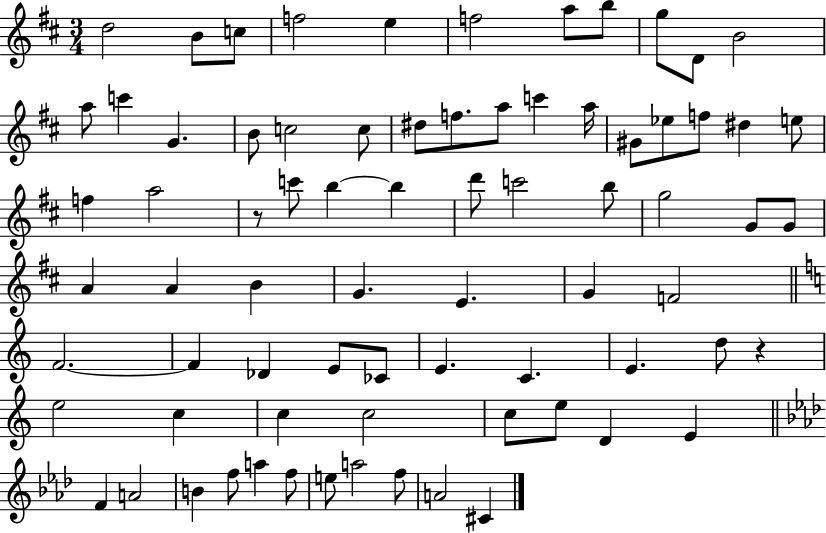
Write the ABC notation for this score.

X:1
T:
M:3/4
L:1/8
K:D
d4 B =c | =f4 e2 | =f4 a b | g D B4 |
a =c'2 G3 | B =c4 =c | ^d =f3/2 a =c'2 a/2 | ^G _e =f ^d2 =e |
=f2 a4 | z =c' b2- b2 | d' =c'4 b | g4 G G |
A2 A2 B2 | G3 E3 | G2 =F4 ||
K:C
F6- | F2 _D2 E _C | E3 C3 | E3 d z2 |
e4 c2 | c2 c4 | c e D2 E2 ||
K:Ab
F2 =A4 | =B2 f =a2 f | =e =a4 f | =A4 ^C2 |]